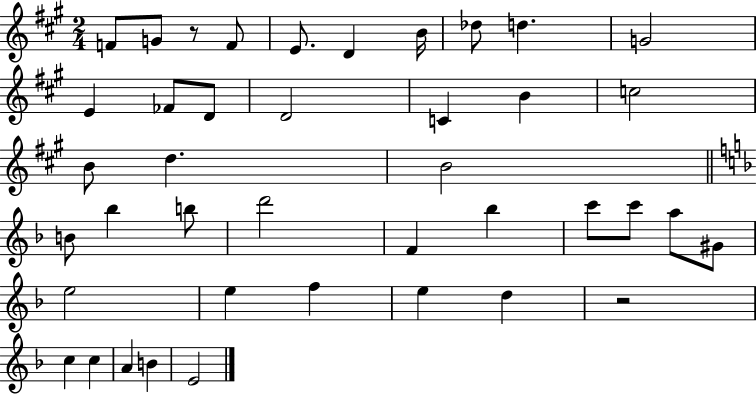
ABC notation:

X:1
T:
M:2/4
L:1/8
K:A
=F =G z =F | E3/2 D2 B/2 | _d =d3 | =G4 |
E2 _F D | D4 | =C2 B2 | =c4 |
B d3 | B4 ||
K:F
=B _b2 =b | d'4 | F2 b2 | c' c' a ^G |
e4 | e2 f2 | e2 d2 | z4 |
c2 c2 | A2 =B2 | E4 |]